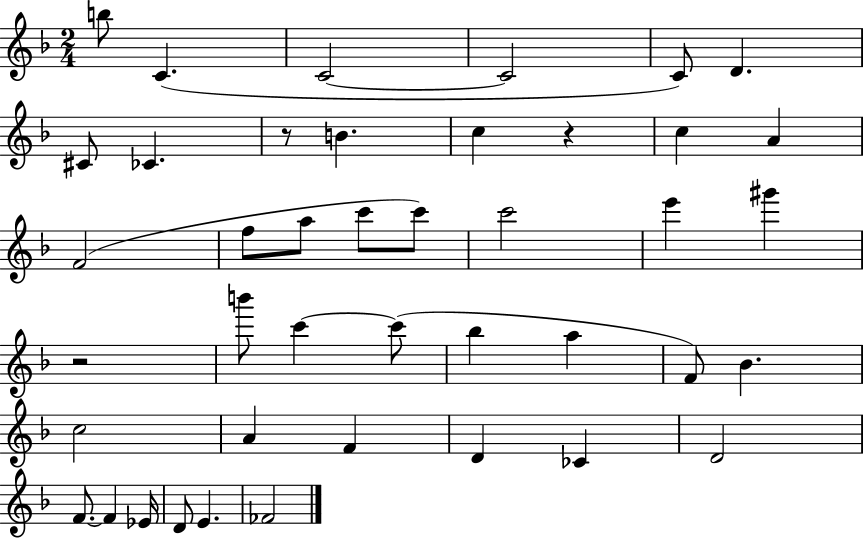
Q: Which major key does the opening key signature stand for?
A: F major